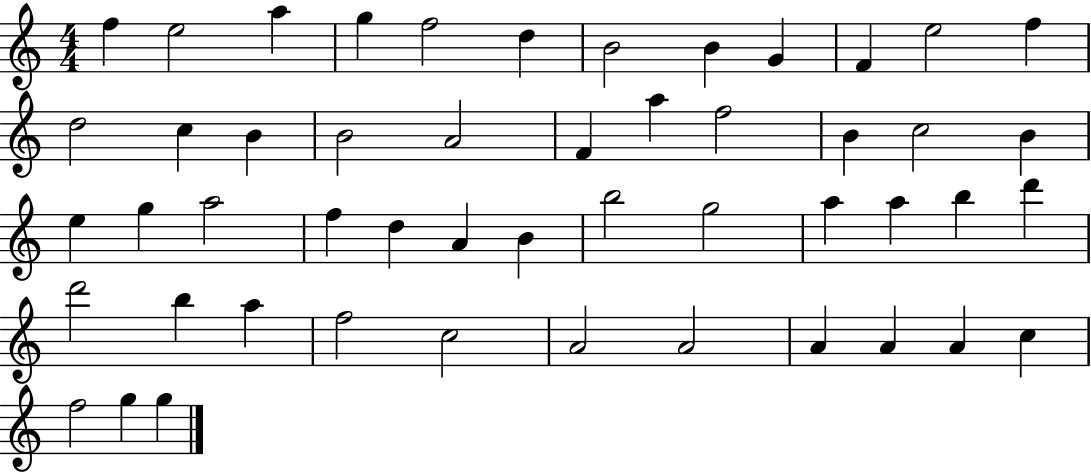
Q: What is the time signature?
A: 4/4